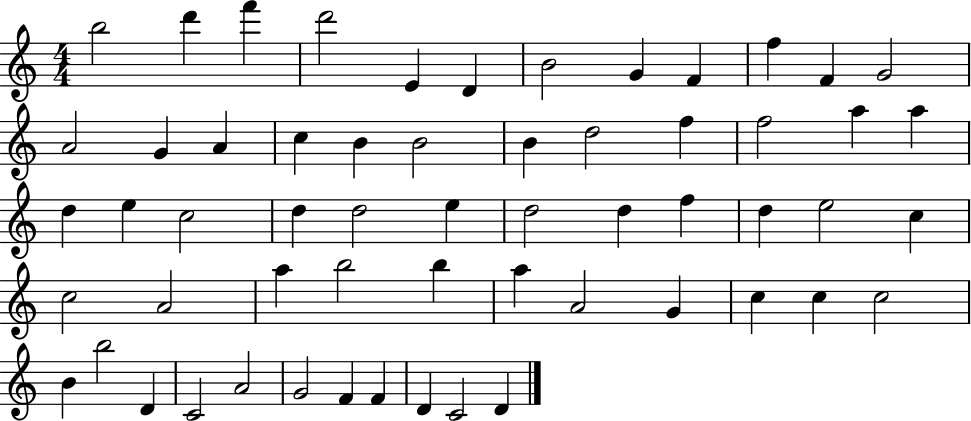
B5/h D6/q F6/q D6/h E4/q D4/q B4/h G4/q F4/q F5/q F4/q G4/h A4/h G4/q A4/q C5/q B4/q B4/h B4/q D5/h F5/q F5/h A5/q A5/q D5/q E5/q C5/h D5/q D5/h E5/q D5/h D5/q F5/q D5/q E5/h C5/q C5/h A4/h A5/q B5/h B5/q A5/q A4/h G4/q C5/q C5/q C5/h B4/q B5/h D4/q C4/h A4/h G4/h F4/q F4/q D4/q C4/h D4/q